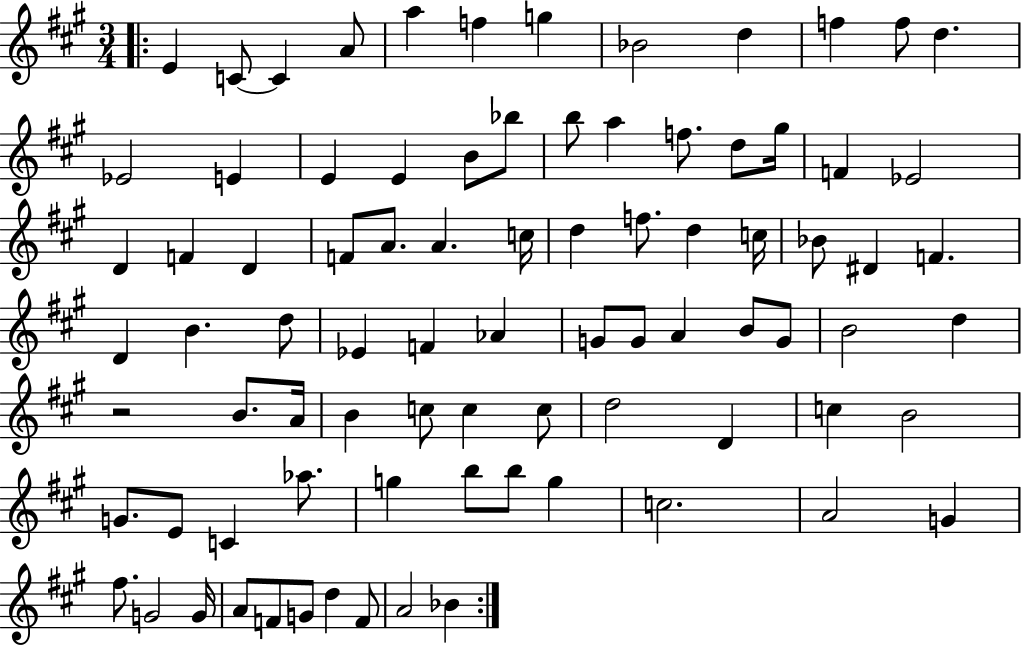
X:1
T:
M:3/4
L:1/8
K:A
|: E2 =C- =C2 A | a2 =f2 =g2 | _B4 d2 | =f2 =f d3 |
_E4 =E2 | E2 E2 B _b | b a2 =f3/2 d g/2 | =F2 _E4 |
D2 =F2 D2 | =F A3/2 A3 =c/2 | d2 =f3/2 d2 =c/2 | _B ^D2 =F3 |
D2 B3 d | _E2 =F2 _A2 | =G =G A2 B =G | B4 d2 |
z4 B3/2 A/2 | B2 =c =c2 =c | d4 D2 | =c2 B4 |
=G3/2 E =C2 _a3/2 | =g2 b b =g2 | =c6 | A4 =G2 |
f3/2 =G4 =G/2 | A =F =G d2 =F | A4 _B2 :|